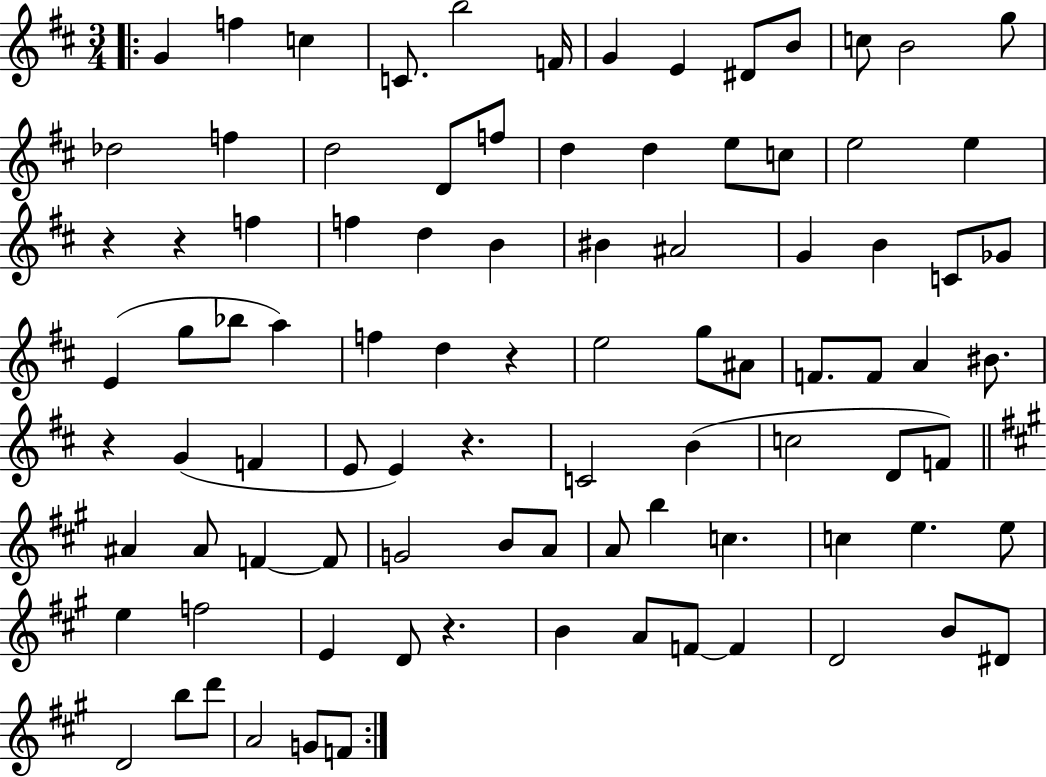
X:1
T:
M:3/4
L:1/8
K:D
|: G2 =f2 =c2 | =C3/2 b4 =F/2 | G2 E2 ^D B | =c B4 g |
_d4 =f2 | d4 D =f | d2 d2 e =c | e4 e2 |
z2 z2 =f2 | =f2 d2 B2 | ^B2 ^A4 | G2 B2 =C _G |
(E2 g _b a2) | =f2 d2 z2 | e4 g ^A | =F3/2 =F A2 ^B3/2 |
z2 (G2 =F2 | E E2) z3 | =C4 (B2 | =c4 D =F) ||
K:A
^A2 ^A =F2- =F | =G4 B A | A b2 =c3 | =c2 e3 e |
e2 =f4 | E2 D z3 | B2 A =F- =F2 | D4 B ^D |
D4 b d' | A4 =G =F :|